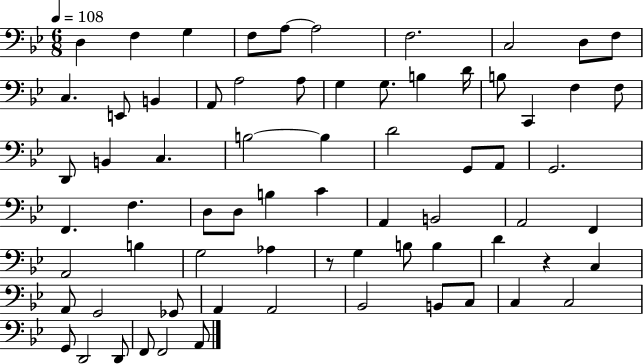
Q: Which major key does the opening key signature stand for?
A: Bb major